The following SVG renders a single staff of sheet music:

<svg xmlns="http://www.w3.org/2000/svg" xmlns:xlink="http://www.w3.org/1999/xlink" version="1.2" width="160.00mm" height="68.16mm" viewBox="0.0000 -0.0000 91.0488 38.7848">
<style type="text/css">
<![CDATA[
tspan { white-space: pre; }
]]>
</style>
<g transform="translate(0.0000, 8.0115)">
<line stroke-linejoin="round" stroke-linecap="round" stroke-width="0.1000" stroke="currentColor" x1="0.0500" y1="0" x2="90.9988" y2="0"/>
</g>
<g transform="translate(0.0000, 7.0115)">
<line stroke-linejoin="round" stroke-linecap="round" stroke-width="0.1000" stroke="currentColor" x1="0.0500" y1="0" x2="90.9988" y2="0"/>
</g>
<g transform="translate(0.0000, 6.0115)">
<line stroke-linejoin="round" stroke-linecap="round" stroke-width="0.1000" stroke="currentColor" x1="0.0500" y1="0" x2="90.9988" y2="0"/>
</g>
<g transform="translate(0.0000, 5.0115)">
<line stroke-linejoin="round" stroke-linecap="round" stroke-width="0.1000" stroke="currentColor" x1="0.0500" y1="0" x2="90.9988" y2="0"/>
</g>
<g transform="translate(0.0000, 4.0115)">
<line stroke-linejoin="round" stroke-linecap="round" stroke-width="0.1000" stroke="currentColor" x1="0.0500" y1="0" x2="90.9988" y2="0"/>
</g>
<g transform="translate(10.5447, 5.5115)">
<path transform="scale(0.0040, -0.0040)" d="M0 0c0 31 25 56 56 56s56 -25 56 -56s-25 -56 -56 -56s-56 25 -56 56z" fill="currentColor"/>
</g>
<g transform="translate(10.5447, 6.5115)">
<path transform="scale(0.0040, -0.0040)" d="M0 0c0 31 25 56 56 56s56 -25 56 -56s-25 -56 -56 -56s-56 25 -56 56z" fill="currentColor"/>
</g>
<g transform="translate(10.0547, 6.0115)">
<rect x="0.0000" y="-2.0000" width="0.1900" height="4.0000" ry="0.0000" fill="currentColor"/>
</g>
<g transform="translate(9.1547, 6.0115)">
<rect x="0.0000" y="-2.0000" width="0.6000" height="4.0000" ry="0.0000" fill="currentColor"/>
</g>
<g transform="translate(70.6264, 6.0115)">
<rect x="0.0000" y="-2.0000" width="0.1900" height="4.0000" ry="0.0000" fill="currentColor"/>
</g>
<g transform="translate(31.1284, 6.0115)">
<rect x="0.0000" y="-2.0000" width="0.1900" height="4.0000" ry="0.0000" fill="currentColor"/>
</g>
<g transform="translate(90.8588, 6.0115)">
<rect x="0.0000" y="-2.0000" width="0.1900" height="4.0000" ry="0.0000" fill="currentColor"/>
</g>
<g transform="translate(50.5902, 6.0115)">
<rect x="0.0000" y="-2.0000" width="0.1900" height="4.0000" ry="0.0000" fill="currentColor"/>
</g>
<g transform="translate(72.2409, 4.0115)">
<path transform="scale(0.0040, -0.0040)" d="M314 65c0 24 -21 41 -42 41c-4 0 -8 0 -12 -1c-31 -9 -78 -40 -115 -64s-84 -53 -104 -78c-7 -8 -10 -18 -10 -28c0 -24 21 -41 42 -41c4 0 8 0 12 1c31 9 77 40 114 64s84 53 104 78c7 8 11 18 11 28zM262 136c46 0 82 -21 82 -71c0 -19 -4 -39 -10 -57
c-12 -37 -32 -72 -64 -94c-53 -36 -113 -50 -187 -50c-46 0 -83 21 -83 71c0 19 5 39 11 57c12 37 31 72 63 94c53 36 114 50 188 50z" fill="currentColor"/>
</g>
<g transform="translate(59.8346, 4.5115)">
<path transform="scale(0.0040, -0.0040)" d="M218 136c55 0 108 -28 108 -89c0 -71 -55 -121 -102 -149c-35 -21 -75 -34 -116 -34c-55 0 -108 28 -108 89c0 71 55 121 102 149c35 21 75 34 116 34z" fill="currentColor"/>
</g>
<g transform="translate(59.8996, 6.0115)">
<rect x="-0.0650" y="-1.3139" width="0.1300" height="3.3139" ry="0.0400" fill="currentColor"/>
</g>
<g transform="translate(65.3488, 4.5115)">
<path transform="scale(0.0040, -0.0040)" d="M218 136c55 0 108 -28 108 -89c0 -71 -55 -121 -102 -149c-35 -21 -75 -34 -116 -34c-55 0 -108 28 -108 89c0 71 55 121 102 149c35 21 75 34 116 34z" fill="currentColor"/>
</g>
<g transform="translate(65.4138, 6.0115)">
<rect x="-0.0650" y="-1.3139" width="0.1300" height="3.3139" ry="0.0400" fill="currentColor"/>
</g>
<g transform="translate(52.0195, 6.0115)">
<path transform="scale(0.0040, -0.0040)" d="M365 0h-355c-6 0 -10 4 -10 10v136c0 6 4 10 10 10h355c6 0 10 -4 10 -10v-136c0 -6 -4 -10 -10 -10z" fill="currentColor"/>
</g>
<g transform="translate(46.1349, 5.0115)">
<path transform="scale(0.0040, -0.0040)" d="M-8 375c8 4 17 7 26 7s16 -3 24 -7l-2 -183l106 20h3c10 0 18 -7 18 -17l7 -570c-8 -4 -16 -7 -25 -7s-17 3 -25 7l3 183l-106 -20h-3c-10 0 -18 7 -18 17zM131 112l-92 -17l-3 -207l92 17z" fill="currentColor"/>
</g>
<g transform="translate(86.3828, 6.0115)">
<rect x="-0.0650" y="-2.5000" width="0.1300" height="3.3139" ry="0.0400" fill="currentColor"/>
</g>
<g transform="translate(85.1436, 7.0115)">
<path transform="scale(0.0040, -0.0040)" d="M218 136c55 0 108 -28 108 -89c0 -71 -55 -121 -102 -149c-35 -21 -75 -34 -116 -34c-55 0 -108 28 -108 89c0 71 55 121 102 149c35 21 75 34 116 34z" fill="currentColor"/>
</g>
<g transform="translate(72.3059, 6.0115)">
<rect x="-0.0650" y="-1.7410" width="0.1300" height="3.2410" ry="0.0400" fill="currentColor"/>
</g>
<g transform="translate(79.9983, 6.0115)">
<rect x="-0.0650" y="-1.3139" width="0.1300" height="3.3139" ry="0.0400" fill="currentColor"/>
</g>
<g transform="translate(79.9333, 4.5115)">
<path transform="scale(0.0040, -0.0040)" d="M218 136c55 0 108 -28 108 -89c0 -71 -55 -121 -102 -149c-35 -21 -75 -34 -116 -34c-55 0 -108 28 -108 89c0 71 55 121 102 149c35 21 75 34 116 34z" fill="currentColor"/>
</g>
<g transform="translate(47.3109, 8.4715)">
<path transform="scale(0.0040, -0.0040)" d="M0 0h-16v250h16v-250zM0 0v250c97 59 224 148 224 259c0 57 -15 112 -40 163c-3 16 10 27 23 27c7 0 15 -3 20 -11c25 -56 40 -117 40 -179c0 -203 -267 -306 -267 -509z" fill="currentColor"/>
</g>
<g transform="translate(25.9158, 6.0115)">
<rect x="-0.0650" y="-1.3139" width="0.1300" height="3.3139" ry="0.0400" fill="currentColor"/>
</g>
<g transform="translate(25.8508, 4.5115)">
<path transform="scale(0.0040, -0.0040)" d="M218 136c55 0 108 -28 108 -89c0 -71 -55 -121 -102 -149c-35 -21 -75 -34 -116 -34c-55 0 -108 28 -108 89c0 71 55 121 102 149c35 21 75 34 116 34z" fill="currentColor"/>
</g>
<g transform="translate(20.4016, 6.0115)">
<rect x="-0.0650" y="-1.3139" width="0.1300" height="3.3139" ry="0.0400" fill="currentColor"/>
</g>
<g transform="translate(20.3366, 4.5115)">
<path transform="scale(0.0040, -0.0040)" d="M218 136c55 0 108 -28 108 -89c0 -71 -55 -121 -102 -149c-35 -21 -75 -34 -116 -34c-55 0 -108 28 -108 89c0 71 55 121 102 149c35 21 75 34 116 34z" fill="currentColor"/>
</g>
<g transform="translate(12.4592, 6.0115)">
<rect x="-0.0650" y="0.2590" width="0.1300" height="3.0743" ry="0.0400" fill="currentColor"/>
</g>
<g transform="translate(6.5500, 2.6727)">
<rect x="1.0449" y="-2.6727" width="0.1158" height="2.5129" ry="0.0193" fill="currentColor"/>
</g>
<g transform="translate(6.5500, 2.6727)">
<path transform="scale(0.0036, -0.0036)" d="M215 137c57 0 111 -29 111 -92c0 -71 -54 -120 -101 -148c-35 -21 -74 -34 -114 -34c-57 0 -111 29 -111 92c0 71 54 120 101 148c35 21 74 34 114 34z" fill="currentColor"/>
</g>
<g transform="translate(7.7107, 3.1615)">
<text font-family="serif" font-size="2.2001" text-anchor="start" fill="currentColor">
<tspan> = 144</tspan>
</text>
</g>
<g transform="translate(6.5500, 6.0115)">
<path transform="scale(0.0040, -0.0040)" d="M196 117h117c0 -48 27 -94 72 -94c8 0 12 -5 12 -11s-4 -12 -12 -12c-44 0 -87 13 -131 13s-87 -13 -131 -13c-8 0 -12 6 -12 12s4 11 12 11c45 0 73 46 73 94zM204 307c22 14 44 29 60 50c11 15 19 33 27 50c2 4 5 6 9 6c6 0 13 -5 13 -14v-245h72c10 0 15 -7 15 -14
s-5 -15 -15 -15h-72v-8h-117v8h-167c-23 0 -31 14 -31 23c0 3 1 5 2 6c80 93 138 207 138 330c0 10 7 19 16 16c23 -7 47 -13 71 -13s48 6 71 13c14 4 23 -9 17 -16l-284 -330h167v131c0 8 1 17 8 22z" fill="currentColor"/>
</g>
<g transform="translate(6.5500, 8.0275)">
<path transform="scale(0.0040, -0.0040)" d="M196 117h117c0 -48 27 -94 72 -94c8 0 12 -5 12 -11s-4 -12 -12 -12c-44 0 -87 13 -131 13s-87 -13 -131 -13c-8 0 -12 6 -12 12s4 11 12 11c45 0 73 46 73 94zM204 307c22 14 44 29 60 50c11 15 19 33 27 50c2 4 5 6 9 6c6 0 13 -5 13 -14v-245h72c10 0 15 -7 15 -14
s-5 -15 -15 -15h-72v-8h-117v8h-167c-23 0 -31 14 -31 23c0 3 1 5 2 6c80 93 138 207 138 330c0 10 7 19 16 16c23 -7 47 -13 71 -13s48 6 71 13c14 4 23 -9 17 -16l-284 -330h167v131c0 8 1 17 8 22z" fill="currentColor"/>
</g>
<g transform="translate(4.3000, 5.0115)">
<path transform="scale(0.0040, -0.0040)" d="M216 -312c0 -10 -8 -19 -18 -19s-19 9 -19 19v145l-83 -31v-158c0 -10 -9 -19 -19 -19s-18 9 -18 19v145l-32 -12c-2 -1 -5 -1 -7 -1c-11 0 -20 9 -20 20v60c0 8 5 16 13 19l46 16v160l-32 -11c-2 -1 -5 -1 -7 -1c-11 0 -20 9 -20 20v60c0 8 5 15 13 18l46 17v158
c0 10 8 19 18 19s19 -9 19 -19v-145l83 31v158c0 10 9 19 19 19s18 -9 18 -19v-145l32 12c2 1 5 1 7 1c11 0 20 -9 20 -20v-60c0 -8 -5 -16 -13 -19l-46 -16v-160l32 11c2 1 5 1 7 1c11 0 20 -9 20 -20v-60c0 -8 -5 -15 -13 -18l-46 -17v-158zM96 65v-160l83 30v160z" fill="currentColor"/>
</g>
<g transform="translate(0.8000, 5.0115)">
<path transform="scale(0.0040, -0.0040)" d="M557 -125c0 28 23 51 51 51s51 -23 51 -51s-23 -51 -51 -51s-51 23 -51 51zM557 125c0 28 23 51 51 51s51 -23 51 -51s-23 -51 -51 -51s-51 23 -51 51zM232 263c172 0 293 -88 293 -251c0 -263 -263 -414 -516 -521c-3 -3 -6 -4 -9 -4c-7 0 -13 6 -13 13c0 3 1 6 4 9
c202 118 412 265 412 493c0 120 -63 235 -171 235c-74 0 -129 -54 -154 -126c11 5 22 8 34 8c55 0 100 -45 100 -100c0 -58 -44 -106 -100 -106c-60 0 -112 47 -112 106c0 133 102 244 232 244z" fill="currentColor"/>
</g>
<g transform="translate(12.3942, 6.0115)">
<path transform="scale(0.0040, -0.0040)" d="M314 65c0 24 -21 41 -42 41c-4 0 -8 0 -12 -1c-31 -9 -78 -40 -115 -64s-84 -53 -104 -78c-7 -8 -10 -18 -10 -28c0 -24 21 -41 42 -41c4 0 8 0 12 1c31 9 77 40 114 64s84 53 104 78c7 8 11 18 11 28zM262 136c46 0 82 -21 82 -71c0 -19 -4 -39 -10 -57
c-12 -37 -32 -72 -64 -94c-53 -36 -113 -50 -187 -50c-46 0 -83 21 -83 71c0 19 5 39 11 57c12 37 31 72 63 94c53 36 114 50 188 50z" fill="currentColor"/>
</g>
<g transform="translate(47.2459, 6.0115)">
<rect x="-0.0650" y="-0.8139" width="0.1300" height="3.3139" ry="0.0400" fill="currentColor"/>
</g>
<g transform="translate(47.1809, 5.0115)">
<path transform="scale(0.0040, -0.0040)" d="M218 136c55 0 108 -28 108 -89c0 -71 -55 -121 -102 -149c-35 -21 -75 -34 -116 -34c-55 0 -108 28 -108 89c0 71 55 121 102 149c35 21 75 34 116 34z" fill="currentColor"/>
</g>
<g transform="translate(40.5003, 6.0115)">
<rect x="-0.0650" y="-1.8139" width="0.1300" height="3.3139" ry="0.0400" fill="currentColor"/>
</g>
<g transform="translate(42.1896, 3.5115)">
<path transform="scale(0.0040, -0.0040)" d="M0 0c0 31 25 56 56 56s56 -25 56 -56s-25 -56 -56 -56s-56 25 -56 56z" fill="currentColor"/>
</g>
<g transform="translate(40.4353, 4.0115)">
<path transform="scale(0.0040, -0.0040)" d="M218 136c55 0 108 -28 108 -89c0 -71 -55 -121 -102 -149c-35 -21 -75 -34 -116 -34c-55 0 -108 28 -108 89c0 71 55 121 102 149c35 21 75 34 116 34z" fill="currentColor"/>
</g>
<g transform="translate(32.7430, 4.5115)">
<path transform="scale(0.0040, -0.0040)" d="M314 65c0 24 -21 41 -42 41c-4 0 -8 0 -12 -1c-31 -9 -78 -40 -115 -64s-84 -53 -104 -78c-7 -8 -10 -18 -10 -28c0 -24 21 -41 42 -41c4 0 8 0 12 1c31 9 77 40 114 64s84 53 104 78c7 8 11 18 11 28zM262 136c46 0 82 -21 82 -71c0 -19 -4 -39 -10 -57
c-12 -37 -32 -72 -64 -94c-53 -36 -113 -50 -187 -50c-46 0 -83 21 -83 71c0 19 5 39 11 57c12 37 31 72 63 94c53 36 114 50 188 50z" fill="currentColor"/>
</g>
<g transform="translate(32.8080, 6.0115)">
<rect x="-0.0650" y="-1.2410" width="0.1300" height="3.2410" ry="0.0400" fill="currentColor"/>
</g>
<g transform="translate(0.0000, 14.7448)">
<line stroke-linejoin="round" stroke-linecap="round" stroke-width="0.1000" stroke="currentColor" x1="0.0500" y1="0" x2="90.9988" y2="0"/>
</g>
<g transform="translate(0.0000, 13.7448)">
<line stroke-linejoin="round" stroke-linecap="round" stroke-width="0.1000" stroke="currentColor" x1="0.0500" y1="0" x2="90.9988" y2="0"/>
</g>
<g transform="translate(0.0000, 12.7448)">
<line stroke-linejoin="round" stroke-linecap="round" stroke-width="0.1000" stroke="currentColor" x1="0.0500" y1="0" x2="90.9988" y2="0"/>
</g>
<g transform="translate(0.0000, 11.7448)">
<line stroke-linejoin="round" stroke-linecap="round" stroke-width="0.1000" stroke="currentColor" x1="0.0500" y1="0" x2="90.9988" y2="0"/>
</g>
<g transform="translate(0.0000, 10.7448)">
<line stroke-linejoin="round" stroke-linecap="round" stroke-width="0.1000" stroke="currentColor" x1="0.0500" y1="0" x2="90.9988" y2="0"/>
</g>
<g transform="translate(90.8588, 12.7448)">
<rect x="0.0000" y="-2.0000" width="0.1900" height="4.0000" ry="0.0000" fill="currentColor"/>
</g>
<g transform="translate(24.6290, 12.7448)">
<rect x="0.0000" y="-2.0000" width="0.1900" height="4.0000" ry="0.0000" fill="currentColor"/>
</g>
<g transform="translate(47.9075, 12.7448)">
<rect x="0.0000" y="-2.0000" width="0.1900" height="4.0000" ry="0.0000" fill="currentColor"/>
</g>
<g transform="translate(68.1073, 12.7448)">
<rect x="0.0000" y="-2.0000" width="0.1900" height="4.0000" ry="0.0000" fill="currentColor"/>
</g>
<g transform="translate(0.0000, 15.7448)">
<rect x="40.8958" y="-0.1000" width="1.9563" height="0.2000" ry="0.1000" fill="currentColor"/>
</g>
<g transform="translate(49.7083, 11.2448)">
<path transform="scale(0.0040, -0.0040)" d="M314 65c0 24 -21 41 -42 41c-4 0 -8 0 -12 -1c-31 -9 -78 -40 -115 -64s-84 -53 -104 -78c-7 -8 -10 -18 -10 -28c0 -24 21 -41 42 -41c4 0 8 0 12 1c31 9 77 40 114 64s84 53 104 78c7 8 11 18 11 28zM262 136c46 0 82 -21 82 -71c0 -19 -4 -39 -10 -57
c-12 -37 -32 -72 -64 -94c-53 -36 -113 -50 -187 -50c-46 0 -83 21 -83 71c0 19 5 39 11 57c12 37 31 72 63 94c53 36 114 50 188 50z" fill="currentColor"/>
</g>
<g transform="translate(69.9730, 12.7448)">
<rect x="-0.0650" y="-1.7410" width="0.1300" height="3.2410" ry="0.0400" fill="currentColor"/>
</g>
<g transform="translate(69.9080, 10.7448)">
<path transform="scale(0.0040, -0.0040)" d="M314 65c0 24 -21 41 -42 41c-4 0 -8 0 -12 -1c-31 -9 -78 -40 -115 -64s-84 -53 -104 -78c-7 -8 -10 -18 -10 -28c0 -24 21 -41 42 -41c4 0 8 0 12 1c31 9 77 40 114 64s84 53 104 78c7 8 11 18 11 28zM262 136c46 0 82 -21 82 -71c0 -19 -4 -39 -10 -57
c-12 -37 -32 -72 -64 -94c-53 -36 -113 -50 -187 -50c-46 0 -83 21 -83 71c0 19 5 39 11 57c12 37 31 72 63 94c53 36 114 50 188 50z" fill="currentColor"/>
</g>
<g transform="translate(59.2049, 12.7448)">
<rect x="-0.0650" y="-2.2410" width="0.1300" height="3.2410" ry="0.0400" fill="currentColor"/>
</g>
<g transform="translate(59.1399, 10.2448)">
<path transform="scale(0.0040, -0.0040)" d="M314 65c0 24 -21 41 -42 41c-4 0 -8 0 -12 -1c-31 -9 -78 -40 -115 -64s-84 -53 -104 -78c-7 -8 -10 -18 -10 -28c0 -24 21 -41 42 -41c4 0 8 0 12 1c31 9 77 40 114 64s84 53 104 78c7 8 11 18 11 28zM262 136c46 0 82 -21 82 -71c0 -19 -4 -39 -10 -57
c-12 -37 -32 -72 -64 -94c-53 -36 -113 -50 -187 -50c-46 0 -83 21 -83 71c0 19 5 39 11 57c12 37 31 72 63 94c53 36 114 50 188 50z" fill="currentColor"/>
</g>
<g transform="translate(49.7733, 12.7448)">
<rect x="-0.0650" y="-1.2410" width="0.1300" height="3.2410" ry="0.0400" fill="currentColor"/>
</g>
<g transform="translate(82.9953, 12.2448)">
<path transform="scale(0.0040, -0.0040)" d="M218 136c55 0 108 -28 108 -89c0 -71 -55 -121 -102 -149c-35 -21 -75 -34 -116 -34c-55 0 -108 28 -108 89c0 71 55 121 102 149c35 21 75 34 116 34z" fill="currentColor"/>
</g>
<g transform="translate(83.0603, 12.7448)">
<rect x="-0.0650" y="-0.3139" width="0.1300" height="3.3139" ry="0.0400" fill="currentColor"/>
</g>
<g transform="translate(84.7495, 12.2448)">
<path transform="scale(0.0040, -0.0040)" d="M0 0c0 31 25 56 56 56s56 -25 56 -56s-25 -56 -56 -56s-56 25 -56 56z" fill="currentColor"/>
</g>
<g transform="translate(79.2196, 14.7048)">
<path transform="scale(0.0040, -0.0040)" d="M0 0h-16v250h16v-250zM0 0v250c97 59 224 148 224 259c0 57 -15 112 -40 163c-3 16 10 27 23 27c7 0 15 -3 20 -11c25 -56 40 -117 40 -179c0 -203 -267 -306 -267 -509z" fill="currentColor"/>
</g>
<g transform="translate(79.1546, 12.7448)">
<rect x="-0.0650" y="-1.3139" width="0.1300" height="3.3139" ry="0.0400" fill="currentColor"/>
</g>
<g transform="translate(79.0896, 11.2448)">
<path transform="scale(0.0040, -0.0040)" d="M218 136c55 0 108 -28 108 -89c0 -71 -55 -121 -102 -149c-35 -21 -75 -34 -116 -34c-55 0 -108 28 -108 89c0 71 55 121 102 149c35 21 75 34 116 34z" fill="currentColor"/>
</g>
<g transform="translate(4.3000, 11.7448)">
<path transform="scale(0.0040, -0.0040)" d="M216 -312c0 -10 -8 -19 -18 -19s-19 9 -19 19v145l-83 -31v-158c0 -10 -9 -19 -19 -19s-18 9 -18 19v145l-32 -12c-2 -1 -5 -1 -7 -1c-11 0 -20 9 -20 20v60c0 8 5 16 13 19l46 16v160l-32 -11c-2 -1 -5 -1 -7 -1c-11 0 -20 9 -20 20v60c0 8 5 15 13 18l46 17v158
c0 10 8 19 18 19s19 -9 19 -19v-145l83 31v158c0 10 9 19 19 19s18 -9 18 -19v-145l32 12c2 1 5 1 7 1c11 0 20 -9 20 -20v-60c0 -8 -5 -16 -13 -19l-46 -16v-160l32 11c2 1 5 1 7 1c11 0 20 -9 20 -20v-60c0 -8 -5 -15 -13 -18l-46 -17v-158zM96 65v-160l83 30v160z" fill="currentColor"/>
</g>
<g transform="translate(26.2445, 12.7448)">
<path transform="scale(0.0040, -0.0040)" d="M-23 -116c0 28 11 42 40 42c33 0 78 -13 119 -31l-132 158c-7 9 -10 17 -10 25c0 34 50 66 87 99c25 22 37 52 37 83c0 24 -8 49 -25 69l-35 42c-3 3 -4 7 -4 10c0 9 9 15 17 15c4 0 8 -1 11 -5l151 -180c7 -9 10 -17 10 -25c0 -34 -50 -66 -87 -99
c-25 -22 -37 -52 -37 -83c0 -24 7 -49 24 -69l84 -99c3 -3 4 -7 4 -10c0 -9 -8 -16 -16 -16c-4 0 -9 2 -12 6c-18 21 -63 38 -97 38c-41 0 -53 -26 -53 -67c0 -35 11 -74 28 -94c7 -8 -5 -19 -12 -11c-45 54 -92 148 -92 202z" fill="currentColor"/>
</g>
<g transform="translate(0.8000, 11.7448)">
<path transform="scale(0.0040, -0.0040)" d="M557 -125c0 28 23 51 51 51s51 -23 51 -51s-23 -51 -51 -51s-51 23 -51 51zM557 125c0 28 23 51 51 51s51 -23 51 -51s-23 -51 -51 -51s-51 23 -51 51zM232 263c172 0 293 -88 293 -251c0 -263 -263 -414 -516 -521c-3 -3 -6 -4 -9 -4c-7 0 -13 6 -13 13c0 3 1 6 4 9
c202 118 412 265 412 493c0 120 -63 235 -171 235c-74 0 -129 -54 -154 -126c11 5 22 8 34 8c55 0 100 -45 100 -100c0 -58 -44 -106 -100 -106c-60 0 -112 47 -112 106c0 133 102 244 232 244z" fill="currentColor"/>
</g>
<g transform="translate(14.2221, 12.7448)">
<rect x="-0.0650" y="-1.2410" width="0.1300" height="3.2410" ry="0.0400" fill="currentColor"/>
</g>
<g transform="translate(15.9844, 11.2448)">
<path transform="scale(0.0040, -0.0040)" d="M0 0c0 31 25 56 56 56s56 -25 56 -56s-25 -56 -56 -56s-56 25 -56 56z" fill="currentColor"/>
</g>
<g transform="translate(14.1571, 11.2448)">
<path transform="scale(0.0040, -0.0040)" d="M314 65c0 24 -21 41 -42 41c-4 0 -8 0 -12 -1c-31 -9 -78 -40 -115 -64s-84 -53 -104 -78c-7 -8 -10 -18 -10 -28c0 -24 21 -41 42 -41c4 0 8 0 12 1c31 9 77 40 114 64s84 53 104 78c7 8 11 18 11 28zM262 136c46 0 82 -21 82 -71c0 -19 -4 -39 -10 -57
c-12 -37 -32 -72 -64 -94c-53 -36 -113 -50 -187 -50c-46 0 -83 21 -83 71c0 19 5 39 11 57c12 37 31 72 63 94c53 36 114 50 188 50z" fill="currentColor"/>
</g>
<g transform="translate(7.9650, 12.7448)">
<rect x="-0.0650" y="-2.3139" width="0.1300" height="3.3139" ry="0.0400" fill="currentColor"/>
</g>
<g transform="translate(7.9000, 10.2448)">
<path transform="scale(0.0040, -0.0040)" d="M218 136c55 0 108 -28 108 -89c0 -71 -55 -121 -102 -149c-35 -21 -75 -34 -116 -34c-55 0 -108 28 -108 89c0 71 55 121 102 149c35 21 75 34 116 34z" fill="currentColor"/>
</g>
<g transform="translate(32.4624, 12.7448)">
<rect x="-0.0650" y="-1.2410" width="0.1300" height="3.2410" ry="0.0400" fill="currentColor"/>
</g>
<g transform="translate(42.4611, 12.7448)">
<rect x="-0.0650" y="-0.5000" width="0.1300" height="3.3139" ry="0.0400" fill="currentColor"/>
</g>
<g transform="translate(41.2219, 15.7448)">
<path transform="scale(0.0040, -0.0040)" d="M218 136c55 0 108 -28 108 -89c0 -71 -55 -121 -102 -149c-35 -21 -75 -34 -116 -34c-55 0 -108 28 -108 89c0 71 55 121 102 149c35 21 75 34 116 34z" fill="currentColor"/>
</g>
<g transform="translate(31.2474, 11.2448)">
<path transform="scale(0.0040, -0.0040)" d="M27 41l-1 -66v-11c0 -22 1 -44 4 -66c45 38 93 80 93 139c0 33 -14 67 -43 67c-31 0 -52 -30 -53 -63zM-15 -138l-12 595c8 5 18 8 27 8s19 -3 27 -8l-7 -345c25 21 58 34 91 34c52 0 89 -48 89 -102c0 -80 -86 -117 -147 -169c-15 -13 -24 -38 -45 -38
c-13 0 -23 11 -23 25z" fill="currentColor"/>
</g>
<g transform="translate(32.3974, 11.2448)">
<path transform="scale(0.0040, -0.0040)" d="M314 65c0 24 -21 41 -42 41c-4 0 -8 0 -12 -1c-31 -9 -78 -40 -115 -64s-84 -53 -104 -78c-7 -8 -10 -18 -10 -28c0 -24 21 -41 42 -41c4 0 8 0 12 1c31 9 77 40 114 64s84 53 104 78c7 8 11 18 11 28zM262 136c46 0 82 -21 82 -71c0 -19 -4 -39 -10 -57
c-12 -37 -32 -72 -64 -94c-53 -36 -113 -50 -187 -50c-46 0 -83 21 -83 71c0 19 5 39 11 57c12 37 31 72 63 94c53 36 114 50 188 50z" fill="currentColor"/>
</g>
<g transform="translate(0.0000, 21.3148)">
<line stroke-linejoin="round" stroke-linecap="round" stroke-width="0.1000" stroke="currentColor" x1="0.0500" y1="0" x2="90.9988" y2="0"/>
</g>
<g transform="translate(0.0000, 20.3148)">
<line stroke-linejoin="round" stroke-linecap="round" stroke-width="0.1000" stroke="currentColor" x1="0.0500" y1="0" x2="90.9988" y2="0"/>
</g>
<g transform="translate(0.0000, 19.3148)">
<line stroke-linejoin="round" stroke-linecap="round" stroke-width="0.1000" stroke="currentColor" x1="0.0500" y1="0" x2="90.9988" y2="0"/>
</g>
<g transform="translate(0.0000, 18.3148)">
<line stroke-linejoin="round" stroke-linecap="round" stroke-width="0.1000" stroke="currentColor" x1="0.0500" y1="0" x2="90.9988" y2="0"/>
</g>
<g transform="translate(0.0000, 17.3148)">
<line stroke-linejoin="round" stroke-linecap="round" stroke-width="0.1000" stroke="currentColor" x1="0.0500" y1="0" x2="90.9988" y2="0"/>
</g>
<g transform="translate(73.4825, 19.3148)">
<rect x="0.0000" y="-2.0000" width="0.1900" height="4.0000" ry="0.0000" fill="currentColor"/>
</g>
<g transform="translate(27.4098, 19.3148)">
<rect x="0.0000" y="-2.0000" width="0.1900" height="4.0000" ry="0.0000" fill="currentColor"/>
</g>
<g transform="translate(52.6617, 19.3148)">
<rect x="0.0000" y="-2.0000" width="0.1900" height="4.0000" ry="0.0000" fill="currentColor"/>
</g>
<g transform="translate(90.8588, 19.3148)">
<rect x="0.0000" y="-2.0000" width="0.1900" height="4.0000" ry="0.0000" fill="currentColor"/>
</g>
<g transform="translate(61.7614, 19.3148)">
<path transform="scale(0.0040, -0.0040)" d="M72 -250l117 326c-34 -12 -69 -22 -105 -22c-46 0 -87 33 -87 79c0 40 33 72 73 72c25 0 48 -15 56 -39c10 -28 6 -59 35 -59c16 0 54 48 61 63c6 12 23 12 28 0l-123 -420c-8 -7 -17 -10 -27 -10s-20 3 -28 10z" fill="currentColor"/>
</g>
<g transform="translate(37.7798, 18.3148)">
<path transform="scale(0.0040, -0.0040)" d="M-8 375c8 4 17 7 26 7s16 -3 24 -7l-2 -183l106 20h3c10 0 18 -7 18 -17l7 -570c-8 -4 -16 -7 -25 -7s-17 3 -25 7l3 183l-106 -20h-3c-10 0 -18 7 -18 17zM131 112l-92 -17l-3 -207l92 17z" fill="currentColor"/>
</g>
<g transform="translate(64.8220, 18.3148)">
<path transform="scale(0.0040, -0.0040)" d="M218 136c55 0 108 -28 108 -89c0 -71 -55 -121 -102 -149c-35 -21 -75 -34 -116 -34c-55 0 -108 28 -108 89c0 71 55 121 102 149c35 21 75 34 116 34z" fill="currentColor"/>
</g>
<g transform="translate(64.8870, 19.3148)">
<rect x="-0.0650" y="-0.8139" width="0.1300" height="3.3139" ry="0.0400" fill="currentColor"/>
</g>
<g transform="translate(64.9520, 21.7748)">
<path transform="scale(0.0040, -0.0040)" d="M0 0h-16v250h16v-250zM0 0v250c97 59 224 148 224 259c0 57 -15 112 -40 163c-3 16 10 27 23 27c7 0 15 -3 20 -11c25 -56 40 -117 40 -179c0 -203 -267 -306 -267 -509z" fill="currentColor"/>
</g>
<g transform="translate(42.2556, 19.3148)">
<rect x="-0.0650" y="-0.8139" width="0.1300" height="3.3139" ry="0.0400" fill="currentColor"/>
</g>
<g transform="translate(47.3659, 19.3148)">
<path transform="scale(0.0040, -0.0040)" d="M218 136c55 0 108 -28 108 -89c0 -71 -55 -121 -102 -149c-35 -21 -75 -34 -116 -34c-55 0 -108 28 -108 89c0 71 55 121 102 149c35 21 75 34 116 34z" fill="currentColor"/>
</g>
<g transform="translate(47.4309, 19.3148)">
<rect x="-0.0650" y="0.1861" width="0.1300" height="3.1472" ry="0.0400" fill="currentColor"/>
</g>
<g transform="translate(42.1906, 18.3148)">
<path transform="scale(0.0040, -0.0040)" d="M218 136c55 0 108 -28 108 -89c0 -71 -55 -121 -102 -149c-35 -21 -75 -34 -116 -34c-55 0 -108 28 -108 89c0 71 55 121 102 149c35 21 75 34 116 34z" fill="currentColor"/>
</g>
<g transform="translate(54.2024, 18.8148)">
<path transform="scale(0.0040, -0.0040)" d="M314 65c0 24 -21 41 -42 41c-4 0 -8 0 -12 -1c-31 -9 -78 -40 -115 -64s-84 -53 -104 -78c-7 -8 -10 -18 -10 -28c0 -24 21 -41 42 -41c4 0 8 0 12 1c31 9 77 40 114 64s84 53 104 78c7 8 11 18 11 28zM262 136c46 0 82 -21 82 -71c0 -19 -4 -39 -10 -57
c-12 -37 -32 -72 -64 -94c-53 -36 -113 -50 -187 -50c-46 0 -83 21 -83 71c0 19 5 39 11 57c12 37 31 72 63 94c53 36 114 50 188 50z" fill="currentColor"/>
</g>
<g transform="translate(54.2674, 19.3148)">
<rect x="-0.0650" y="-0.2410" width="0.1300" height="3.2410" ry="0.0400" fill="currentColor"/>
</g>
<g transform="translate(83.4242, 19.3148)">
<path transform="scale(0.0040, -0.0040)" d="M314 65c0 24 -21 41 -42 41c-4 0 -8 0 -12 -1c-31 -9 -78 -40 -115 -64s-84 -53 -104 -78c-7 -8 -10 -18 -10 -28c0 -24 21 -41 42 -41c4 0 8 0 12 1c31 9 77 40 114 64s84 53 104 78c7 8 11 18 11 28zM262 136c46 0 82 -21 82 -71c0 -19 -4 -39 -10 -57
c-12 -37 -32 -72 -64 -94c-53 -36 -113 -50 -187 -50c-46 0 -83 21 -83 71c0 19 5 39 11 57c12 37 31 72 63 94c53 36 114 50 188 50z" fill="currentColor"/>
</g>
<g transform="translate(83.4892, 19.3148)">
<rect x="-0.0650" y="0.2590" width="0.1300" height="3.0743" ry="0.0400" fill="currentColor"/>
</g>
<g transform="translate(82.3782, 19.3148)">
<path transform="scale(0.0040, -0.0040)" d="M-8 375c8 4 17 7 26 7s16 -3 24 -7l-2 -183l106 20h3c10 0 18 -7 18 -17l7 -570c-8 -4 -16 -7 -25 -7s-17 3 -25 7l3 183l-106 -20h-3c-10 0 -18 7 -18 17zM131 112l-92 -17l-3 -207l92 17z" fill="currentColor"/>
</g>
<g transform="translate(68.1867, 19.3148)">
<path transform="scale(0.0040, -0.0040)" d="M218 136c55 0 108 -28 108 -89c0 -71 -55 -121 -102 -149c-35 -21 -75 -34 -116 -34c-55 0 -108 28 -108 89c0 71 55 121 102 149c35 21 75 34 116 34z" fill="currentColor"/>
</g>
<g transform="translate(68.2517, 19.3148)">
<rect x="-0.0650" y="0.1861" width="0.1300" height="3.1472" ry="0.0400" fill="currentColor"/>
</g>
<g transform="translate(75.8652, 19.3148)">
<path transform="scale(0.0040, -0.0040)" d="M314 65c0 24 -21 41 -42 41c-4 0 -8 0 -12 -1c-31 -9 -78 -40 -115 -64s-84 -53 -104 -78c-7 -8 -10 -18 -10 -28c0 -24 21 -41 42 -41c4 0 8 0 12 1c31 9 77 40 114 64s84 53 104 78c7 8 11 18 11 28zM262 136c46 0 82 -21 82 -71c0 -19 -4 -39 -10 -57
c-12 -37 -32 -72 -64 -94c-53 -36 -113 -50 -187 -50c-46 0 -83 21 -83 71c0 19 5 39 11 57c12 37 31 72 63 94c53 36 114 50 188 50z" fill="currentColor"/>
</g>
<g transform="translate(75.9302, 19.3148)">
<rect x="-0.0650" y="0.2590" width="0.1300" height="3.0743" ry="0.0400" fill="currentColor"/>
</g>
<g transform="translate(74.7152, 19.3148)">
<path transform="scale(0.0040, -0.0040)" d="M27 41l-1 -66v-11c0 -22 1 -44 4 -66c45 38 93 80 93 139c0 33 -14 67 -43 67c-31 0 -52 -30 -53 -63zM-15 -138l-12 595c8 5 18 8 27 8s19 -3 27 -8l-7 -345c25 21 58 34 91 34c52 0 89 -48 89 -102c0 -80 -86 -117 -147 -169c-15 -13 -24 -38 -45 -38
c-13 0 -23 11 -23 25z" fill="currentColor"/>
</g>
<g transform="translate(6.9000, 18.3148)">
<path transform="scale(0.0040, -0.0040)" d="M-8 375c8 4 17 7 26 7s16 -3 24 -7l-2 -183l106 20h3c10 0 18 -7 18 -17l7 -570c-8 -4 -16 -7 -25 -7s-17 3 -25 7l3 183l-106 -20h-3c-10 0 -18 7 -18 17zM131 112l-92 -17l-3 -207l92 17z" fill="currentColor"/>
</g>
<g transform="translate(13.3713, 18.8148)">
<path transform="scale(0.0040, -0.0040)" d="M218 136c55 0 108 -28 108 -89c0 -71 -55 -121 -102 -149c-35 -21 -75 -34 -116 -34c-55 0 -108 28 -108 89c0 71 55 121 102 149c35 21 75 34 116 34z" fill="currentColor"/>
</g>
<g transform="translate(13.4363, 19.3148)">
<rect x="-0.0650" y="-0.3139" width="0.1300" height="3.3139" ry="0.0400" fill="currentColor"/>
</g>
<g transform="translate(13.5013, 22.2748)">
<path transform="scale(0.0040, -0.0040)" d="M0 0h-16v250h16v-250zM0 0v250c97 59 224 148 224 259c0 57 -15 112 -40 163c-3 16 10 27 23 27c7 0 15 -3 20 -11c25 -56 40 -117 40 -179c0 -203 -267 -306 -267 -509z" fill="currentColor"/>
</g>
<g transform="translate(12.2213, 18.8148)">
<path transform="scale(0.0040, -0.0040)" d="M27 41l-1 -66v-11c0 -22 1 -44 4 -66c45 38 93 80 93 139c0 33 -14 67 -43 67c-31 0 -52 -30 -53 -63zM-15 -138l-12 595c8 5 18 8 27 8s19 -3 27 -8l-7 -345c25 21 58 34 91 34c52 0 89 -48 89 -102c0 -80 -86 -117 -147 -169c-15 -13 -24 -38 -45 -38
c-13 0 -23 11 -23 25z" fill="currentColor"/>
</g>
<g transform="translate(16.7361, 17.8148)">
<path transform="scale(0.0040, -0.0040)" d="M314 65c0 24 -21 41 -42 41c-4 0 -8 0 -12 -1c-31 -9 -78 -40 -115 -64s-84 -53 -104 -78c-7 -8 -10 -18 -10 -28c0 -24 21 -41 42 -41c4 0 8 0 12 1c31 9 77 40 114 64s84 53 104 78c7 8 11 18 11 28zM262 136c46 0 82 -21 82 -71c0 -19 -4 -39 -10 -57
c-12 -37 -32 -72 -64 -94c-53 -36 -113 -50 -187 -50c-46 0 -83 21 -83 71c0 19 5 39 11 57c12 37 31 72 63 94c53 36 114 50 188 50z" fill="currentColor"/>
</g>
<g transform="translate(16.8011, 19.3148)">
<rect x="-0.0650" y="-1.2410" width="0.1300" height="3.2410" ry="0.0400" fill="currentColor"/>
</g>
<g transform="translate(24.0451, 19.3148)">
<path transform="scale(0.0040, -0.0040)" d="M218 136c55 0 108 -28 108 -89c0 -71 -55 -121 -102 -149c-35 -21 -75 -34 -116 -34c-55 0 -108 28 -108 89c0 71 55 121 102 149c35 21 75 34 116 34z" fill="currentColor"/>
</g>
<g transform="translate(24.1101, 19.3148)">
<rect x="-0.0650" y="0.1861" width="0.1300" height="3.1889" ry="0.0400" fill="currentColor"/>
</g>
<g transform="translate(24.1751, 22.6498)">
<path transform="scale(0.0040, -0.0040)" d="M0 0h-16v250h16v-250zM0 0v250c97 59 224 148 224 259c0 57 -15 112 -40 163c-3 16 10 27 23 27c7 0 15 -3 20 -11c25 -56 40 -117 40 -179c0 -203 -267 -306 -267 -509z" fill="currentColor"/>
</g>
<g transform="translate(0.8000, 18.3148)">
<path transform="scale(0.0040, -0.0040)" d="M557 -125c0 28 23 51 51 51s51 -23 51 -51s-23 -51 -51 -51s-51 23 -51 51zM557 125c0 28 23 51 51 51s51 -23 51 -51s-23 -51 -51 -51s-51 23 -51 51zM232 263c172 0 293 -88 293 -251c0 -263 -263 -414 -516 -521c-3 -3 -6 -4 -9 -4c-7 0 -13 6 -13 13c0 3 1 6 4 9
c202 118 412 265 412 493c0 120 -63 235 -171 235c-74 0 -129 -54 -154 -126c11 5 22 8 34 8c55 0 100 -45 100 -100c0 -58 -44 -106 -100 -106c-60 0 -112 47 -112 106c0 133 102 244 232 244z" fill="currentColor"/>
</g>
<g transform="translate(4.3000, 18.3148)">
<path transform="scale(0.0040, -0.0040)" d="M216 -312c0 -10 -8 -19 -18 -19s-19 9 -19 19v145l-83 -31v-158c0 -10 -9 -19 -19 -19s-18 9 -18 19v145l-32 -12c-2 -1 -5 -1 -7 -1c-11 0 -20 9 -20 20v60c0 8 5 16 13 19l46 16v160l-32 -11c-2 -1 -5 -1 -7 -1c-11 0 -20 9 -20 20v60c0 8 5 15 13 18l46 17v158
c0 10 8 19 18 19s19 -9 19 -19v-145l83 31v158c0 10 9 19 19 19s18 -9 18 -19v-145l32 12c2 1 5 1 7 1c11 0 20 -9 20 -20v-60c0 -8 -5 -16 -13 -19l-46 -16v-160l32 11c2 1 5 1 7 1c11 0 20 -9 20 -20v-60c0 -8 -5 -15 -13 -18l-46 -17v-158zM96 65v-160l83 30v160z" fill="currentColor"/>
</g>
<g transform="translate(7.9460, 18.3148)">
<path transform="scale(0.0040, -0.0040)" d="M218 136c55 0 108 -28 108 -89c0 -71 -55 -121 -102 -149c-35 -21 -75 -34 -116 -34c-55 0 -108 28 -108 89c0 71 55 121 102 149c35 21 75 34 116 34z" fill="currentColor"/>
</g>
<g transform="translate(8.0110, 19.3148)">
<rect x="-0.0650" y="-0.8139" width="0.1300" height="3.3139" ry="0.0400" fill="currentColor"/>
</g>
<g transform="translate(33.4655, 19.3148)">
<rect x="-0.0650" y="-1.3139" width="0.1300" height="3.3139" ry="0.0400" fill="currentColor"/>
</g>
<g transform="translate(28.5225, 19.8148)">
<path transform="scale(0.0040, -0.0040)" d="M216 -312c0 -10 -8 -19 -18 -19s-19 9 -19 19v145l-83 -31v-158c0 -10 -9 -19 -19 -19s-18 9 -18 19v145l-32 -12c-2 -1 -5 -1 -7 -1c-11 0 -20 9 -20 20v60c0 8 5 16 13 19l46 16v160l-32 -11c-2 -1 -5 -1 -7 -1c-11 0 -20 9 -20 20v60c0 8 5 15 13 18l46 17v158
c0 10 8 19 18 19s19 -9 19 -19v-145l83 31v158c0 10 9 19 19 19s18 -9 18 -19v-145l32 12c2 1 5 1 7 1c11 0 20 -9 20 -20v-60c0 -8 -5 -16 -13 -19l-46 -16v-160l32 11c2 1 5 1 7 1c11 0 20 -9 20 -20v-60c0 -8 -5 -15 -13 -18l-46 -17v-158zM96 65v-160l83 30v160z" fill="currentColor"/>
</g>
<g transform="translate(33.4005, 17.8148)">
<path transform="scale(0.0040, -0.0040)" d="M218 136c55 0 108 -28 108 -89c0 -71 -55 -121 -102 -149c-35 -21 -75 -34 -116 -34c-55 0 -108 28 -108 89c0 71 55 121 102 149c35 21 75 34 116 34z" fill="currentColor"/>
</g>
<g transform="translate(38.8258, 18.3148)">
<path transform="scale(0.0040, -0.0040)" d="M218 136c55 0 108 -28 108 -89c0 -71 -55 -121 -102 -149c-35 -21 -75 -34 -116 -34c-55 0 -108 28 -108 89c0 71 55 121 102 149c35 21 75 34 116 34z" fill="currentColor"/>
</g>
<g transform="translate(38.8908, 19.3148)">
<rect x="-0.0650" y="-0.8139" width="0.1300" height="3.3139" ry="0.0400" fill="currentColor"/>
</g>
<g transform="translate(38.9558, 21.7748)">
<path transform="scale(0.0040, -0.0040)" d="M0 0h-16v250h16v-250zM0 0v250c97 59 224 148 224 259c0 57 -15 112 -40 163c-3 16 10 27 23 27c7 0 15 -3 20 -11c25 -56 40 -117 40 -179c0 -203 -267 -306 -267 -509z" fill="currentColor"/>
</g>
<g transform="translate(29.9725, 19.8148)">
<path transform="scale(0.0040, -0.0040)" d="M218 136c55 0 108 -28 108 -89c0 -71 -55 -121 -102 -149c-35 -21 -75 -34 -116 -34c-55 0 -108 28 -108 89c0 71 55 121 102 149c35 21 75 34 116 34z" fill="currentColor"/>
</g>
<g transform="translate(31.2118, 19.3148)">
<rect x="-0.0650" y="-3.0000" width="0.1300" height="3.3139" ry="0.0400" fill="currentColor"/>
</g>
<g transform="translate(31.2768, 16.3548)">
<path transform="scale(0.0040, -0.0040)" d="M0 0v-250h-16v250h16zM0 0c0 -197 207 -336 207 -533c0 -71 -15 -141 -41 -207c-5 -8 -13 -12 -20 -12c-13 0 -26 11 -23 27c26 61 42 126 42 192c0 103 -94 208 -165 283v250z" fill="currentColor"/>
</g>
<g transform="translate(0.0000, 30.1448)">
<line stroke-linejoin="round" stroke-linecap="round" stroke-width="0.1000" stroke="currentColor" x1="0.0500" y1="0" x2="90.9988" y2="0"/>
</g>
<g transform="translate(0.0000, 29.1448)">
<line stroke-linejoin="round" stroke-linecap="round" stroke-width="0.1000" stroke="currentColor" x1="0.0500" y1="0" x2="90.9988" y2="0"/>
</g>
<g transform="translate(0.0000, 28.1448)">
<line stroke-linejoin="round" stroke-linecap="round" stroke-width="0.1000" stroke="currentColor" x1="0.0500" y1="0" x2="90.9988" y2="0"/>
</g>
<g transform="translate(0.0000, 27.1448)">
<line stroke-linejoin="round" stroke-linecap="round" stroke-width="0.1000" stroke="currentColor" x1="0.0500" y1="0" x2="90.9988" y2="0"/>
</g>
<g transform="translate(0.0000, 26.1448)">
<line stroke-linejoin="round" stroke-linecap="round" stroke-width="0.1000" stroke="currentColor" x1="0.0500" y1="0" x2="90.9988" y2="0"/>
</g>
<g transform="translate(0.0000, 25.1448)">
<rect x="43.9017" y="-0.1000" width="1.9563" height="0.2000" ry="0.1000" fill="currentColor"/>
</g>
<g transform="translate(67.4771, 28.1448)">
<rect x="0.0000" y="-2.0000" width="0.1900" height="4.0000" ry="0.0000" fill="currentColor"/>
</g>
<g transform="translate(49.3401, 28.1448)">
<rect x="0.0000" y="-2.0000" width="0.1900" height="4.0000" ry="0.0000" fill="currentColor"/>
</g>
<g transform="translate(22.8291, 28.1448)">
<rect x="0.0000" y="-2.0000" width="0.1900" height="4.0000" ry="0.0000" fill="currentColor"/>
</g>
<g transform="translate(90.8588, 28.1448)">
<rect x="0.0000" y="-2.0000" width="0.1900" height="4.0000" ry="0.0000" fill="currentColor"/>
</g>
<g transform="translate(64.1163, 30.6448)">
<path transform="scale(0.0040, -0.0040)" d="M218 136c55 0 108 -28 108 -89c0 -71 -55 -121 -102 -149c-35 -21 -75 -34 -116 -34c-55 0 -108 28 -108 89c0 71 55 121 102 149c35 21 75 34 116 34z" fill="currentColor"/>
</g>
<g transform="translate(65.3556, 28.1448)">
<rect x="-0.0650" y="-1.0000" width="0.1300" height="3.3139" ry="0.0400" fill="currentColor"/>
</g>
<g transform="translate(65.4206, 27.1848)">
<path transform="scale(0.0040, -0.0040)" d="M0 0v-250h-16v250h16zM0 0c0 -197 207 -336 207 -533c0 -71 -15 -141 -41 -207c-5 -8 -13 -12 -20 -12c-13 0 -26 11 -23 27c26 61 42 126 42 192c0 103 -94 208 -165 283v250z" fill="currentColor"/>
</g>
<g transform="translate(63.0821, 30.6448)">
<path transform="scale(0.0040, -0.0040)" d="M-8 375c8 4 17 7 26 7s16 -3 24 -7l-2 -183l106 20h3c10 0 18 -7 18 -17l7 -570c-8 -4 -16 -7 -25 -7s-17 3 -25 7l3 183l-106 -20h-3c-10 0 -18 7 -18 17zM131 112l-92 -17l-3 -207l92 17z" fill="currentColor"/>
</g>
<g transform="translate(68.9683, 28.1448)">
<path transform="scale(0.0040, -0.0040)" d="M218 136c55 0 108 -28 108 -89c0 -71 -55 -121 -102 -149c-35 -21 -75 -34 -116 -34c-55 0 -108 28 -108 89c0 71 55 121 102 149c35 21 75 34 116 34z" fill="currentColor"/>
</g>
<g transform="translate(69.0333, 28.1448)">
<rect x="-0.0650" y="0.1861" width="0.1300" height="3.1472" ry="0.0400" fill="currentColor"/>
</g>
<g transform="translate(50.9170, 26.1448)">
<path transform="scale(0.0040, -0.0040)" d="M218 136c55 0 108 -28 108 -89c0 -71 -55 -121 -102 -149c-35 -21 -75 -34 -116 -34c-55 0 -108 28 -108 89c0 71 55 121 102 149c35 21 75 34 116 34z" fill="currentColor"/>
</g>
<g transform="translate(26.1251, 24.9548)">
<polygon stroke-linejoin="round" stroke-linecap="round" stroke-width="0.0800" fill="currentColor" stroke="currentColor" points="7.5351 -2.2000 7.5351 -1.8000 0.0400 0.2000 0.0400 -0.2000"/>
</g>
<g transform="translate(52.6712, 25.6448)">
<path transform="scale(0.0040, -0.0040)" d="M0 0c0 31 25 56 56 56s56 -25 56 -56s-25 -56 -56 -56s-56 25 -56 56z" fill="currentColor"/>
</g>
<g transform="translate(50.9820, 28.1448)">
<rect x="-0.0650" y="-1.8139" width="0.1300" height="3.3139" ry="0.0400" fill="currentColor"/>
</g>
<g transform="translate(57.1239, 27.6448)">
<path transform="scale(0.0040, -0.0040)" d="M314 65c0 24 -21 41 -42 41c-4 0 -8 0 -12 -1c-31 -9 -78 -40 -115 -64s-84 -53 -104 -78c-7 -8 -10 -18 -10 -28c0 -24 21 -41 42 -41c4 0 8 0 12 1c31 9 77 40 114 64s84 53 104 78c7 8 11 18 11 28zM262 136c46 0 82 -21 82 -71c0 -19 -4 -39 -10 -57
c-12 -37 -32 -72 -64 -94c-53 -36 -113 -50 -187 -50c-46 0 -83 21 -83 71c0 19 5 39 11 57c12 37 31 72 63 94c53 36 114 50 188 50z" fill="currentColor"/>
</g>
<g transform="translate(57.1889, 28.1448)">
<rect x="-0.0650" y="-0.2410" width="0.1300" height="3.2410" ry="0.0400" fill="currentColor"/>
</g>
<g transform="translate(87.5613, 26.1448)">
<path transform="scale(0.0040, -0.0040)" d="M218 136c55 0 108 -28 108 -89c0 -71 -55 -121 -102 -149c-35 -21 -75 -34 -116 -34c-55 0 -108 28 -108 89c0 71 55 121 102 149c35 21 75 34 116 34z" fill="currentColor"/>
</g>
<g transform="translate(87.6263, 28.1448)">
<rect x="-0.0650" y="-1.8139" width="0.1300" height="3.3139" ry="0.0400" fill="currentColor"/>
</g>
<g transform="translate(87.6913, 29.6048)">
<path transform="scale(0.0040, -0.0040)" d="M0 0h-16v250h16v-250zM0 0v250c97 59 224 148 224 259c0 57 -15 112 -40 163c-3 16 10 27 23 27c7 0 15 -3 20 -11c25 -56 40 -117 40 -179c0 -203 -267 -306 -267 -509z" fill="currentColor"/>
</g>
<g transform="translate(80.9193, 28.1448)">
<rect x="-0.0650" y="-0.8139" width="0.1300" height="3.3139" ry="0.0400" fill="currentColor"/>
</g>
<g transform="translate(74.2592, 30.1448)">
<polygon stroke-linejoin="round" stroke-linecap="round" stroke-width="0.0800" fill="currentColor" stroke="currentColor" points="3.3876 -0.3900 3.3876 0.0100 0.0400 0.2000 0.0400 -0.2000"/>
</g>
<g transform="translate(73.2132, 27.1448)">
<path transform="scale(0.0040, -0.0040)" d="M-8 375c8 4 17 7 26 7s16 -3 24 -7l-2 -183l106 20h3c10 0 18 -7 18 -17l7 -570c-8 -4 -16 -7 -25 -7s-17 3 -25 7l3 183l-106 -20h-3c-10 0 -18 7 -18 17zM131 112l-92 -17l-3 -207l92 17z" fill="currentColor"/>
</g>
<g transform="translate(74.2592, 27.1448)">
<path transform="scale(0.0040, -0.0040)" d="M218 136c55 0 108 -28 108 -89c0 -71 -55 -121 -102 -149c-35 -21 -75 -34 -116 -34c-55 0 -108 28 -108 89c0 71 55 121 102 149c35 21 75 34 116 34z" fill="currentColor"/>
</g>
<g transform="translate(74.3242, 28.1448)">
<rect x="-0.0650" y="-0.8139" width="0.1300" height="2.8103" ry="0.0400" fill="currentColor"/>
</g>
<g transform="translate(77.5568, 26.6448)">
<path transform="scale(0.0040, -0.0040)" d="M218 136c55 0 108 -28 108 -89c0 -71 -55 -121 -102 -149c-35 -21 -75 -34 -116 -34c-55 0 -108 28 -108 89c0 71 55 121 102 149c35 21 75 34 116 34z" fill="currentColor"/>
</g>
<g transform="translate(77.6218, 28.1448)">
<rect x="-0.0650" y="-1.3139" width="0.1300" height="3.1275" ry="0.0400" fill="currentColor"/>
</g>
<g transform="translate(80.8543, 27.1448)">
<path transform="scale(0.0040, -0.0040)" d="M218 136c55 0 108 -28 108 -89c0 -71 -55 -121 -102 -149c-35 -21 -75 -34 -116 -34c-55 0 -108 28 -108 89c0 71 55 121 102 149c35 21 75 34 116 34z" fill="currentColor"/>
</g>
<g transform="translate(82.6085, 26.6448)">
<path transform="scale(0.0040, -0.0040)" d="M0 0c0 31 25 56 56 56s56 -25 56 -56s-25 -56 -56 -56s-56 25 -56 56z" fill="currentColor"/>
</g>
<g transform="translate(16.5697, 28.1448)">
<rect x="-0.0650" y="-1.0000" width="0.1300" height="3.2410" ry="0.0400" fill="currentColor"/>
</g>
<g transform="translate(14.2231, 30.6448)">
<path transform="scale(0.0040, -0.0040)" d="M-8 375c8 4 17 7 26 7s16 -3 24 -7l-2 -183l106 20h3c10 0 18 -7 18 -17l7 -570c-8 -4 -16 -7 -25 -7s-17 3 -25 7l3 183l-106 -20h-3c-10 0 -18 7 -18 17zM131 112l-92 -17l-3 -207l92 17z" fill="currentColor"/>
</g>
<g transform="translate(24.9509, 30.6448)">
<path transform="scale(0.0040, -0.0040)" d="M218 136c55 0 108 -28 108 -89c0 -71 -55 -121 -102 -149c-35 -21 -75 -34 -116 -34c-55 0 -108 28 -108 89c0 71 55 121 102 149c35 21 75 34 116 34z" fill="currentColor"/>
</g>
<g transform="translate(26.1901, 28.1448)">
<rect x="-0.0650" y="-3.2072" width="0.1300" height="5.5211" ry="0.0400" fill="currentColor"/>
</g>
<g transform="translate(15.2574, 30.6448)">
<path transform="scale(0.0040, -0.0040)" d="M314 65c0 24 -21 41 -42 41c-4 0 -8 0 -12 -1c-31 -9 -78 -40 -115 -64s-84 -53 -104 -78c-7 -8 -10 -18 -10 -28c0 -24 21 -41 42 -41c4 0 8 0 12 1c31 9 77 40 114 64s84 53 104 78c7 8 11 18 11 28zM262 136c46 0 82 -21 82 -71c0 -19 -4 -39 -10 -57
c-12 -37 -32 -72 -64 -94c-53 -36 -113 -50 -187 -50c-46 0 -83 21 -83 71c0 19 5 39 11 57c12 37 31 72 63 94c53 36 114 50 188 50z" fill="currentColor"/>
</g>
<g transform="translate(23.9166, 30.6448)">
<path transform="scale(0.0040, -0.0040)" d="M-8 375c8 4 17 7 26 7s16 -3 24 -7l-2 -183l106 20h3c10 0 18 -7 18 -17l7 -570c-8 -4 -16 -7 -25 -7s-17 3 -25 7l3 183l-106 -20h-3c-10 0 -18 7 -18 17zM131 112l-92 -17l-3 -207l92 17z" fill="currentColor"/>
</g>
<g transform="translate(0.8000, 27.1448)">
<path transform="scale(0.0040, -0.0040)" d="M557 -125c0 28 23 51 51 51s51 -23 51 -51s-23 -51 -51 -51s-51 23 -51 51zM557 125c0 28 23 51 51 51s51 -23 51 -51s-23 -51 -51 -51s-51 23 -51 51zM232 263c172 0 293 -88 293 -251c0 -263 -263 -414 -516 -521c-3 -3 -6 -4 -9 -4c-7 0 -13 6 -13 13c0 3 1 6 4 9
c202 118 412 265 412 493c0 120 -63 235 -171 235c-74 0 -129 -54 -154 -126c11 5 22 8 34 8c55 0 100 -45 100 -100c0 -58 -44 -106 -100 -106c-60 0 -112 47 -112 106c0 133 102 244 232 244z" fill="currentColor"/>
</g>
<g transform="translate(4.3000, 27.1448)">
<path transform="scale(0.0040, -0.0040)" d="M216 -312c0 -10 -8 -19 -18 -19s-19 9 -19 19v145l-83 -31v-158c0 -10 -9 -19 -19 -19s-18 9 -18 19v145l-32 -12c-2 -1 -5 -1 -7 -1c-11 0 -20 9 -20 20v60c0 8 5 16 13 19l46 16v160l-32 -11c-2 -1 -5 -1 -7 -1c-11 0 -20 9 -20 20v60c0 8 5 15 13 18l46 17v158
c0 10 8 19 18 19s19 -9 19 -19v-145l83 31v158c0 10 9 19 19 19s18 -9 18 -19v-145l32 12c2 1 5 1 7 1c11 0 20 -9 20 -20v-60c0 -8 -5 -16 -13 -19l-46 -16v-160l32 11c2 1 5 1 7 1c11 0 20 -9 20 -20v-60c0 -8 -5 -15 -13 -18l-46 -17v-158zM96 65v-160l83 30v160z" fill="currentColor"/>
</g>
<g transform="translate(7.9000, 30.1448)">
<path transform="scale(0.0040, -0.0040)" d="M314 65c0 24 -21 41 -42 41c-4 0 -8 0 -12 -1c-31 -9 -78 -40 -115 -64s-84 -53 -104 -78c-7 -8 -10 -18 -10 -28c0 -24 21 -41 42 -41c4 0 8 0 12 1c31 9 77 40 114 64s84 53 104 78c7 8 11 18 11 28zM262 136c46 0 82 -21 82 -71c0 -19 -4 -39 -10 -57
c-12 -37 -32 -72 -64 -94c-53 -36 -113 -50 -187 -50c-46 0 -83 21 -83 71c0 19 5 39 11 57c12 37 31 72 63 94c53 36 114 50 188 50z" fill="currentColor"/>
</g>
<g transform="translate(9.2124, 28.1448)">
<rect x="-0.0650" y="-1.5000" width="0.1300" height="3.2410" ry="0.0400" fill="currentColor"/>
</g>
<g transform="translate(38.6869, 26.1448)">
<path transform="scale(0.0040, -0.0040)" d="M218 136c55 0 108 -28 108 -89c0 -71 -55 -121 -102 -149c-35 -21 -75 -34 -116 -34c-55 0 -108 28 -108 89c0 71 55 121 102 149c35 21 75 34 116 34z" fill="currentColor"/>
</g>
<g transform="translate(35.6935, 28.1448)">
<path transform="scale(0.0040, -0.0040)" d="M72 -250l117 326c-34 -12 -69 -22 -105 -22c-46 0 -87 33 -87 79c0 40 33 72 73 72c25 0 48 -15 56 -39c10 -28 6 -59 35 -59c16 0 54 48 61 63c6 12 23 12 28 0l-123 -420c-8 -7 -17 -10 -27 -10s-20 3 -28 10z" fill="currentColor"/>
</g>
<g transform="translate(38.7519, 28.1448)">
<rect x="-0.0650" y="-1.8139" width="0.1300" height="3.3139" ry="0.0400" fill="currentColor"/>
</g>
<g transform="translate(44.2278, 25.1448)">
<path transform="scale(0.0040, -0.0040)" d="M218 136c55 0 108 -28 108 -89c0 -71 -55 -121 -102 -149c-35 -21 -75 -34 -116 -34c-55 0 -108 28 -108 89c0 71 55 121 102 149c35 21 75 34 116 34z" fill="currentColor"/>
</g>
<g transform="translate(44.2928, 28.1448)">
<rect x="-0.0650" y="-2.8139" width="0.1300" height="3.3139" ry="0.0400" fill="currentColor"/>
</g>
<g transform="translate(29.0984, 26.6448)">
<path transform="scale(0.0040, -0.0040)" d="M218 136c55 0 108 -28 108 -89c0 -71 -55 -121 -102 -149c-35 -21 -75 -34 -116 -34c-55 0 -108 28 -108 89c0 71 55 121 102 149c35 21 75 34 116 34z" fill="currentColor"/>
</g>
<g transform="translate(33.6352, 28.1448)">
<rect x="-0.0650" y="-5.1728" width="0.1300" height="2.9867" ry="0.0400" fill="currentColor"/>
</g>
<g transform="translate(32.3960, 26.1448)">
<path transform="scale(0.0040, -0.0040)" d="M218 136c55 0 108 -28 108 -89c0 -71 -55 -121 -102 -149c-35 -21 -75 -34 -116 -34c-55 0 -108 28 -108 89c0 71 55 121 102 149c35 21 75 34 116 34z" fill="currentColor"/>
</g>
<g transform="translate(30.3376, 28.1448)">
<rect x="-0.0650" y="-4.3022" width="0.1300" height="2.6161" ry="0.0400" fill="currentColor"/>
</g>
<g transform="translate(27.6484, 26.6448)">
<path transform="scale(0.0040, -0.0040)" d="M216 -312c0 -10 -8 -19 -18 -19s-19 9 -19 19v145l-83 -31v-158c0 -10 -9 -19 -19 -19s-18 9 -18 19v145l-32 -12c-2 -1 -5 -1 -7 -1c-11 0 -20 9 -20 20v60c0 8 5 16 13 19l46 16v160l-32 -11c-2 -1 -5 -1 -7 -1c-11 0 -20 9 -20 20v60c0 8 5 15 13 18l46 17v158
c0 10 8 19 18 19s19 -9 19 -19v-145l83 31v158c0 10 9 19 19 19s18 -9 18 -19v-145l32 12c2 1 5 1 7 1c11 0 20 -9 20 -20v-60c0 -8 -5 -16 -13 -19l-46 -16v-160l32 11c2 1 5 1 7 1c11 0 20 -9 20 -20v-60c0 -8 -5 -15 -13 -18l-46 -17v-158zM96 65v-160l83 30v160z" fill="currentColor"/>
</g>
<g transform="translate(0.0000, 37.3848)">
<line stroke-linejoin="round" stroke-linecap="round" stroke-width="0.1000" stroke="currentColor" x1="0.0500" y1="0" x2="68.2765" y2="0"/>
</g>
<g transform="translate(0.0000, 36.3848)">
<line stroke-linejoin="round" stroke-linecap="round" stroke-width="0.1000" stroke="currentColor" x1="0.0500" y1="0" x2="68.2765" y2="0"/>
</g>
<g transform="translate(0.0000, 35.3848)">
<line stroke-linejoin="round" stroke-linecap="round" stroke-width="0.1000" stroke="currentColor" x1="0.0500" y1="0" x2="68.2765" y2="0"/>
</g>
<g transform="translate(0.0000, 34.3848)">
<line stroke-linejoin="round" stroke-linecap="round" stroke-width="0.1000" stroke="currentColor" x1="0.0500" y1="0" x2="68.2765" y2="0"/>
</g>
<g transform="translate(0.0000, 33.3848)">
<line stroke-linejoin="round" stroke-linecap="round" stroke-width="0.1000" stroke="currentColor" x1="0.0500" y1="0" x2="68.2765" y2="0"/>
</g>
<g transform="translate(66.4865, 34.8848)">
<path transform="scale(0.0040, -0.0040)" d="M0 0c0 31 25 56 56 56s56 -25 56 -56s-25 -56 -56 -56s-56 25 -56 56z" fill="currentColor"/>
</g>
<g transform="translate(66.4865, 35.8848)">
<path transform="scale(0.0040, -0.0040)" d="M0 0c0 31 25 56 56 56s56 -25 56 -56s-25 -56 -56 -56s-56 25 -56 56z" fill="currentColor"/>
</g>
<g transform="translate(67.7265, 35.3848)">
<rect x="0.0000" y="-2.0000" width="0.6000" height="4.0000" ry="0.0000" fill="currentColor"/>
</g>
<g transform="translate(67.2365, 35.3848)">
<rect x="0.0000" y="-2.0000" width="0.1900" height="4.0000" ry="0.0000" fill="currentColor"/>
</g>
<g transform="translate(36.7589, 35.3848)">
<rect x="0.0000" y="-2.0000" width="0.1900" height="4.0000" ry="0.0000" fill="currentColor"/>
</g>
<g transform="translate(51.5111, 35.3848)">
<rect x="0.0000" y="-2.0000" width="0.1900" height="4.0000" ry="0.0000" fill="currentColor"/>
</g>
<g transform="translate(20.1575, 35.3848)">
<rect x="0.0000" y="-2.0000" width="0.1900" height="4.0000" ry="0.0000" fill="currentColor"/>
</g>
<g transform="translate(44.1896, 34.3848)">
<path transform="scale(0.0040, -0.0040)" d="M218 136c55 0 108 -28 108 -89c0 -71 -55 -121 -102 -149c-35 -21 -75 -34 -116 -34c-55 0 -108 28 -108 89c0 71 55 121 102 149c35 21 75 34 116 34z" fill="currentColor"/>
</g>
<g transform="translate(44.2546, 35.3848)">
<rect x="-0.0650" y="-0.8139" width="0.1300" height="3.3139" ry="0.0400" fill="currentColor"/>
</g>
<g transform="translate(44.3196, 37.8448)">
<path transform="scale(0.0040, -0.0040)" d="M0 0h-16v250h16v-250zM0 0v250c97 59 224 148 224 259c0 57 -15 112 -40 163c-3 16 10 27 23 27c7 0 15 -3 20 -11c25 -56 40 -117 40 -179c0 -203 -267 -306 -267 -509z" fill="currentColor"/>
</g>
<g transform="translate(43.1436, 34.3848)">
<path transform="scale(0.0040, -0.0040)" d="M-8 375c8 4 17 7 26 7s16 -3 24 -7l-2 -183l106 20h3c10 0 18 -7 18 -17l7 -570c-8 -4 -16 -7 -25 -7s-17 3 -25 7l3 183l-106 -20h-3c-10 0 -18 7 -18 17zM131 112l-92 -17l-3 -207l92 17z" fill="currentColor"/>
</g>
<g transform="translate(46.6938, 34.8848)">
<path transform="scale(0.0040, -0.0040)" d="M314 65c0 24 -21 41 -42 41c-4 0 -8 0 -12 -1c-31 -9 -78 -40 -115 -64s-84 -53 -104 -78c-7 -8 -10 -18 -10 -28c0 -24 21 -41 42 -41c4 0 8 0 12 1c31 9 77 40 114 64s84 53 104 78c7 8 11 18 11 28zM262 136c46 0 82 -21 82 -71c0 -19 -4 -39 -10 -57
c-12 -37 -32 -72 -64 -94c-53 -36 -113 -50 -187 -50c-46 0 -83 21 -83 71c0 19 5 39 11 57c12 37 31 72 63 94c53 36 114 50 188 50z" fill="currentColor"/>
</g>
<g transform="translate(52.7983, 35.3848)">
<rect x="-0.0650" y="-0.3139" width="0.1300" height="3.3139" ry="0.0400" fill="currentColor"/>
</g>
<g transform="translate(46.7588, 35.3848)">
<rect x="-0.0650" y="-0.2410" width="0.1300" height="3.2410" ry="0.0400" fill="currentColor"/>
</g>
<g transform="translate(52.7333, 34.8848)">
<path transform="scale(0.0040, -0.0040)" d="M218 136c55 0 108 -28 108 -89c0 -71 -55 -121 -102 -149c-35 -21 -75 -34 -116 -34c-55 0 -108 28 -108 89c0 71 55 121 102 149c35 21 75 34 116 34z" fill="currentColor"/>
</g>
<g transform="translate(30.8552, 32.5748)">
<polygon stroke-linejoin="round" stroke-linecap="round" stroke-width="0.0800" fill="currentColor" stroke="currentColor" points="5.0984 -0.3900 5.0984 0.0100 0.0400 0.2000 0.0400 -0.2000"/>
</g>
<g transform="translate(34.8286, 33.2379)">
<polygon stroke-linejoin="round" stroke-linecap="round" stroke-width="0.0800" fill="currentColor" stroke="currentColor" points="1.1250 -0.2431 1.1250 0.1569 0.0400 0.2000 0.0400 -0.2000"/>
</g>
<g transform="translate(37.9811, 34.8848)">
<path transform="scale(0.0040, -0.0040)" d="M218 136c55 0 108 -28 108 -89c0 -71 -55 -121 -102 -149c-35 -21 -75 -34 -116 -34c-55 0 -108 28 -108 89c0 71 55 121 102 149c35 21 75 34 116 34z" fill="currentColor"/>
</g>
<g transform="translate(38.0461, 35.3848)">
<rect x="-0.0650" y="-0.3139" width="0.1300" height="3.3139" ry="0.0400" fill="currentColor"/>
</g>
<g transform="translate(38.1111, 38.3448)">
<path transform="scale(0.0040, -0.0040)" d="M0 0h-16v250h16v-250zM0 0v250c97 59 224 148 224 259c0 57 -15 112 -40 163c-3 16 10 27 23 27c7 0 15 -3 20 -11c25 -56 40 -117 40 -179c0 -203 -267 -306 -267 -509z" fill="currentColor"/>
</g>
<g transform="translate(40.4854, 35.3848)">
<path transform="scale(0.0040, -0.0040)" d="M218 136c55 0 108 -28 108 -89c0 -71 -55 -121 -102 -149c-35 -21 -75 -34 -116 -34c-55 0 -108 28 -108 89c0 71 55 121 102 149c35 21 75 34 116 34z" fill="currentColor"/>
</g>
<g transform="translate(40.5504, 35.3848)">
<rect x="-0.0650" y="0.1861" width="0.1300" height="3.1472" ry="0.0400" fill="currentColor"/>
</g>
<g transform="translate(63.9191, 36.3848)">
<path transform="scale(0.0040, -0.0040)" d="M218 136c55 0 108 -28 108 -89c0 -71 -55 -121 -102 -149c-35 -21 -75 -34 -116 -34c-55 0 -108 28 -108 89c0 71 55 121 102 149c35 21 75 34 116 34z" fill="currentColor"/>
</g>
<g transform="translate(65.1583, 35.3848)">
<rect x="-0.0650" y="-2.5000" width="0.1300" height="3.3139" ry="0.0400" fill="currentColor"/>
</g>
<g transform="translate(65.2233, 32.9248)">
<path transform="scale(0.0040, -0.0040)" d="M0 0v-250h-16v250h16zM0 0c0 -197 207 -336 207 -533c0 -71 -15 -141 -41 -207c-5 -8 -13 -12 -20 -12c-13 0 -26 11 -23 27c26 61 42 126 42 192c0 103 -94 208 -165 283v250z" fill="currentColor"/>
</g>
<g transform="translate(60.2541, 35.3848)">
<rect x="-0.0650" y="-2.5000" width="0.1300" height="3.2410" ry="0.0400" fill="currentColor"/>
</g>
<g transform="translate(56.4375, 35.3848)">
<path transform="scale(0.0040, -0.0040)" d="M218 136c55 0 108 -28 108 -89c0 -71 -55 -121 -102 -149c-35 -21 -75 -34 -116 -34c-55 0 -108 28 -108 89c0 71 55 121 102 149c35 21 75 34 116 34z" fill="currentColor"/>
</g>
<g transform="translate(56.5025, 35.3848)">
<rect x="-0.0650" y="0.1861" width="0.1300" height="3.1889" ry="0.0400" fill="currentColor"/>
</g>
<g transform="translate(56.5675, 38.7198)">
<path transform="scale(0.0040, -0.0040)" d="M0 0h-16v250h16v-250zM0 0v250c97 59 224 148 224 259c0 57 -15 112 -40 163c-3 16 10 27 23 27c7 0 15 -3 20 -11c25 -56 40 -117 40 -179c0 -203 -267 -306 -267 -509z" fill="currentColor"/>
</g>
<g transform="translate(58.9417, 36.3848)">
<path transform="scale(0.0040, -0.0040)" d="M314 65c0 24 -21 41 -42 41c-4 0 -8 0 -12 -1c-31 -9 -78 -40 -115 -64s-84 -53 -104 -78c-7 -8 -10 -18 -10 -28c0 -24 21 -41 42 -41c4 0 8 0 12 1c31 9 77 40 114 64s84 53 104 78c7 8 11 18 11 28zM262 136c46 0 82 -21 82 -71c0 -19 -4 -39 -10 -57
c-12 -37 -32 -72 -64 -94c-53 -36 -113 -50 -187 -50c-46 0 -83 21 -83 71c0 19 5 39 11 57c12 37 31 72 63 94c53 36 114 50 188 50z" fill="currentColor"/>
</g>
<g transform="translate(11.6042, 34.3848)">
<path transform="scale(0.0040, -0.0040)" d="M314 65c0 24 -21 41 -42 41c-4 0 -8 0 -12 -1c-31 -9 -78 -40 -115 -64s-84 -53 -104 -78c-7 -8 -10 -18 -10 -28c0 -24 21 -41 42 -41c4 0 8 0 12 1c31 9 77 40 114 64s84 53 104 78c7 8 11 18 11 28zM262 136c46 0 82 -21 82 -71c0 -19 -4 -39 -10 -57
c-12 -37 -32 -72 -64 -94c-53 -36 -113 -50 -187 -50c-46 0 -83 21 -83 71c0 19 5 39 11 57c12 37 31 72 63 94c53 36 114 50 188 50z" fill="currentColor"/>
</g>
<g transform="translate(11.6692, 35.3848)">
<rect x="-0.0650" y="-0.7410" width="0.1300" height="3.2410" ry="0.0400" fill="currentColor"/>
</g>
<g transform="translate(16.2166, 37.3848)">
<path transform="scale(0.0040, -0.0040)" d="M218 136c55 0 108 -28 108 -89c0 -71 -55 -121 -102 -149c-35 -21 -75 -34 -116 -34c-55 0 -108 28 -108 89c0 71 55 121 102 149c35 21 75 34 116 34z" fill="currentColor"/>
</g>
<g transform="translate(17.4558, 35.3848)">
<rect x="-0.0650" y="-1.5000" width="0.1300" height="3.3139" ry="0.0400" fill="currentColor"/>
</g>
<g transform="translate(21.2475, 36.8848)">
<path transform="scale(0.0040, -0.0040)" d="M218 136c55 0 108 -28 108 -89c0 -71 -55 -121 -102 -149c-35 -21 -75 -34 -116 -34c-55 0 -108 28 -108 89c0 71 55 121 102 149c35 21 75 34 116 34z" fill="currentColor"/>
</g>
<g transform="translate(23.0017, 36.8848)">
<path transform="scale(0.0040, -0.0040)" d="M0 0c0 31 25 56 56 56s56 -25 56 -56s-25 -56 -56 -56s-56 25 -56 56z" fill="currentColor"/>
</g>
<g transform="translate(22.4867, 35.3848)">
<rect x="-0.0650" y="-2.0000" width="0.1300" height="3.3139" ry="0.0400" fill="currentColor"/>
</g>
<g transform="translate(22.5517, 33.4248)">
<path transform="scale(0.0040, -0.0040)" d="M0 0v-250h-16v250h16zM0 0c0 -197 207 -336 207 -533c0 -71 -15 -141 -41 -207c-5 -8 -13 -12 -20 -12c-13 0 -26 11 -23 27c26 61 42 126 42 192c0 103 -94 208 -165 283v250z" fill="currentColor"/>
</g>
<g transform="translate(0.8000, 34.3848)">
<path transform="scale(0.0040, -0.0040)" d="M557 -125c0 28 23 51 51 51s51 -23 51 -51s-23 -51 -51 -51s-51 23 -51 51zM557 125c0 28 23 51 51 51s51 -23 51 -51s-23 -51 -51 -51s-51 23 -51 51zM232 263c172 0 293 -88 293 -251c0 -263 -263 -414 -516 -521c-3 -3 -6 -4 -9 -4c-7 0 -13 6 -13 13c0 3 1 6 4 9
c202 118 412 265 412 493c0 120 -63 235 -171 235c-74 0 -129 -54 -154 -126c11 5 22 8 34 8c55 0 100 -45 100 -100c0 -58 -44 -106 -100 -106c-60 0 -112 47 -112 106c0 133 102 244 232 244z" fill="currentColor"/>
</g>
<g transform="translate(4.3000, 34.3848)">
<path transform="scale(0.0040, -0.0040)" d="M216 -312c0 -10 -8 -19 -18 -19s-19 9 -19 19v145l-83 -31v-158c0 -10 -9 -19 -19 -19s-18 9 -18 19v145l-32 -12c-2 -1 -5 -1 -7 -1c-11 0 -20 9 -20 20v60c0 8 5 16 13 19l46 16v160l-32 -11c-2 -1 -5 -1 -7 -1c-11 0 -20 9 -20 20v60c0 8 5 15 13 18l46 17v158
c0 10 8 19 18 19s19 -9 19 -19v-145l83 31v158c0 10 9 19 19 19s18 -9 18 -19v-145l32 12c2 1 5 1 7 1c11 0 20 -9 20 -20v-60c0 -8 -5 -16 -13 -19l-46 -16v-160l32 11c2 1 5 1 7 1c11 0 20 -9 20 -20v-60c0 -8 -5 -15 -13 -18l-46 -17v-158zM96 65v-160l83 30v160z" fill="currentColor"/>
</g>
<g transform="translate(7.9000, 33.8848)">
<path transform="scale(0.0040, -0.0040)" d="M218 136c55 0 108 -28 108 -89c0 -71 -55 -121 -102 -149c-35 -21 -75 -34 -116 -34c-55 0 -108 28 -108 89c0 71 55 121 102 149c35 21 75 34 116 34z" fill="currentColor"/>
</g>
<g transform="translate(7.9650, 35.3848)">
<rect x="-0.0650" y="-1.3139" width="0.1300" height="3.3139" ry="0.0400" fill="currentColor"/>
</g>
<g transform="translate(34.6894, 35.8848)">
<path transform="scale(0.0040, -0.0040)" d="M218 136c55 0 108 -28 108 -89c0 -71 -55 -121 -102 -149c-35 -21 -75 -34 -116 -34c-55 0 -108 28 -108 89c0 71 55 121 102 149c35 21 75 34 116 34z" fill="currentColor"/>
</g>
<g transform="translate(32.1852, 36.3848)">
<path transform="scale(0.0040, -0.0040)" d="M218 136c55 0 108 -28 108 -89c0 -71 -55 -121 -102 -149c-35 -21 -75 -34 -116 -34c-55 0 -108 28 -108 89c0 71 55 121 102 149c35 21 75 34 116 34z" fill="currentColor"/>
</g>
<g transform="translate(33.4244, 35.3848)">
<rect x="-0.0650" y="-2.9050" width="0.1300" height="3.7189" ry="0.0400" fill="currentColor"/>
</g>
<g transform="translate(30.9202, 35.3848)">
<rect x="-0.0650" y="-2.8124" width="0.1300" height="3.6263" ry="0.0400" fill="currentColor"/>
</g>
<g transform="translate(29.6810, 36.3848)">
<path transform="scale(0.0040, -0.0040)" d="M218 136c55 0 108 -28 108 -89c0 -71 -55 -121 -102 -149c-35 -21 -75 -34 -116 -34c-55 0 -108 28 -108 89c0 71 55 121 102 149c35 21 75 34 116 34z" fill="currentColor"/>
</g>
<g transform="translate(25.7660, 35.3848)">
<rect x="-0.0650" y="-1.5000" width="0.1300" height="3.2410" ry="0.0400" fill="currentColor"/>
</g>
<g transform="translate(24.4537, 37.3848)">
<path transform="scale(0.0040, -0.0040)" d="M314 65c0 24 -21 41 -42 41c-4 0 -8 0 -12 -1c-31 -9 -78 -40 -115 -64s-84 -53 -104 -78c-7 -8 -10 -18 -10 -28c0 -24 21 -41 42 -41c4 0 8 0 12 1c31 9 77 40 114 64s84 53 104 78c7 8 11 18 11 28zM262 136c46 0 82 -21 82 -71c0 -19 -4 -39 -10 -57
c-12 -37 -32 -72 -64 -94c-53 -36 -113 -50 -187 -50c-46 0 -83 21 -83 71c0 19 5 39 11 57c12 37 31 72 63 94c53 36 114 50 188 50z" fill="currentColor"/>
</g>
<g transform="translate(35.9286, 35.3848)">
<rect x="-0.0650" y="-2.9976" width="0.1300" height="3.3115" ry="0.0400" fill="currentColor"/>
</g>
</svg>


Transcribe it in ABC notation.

X:1
T:
M:4/4
L:1/8
Q:1/4=144
K:G clef=bass
|: D,4 G,2 G,2 | G,4 A,3 =F, | z4 G,2 G,2 | A,4 G,2 B,,2 |
B,2 G,6 | z2 _G,4 E,,2 | G,4 B,4 | A,4 G, E,3 |
=F,2 _E, G,4 D, | ^C, G,2 =F, =F,2 D,2 | E,4 z F, D,2 | _D,4 =D,4 |
G,,4 =F,,4 | =F,, ^G, A, z A,2 C2 | A,3 E,4 =F,, | D,2 =F, G, =F,3 A, |
G,2 F,4 G,,2 | A,,3/2 G,,4 B,, B,, C,/2 | E, D,2 =F, E,4 | E,2 D, B,,4 B,, :|